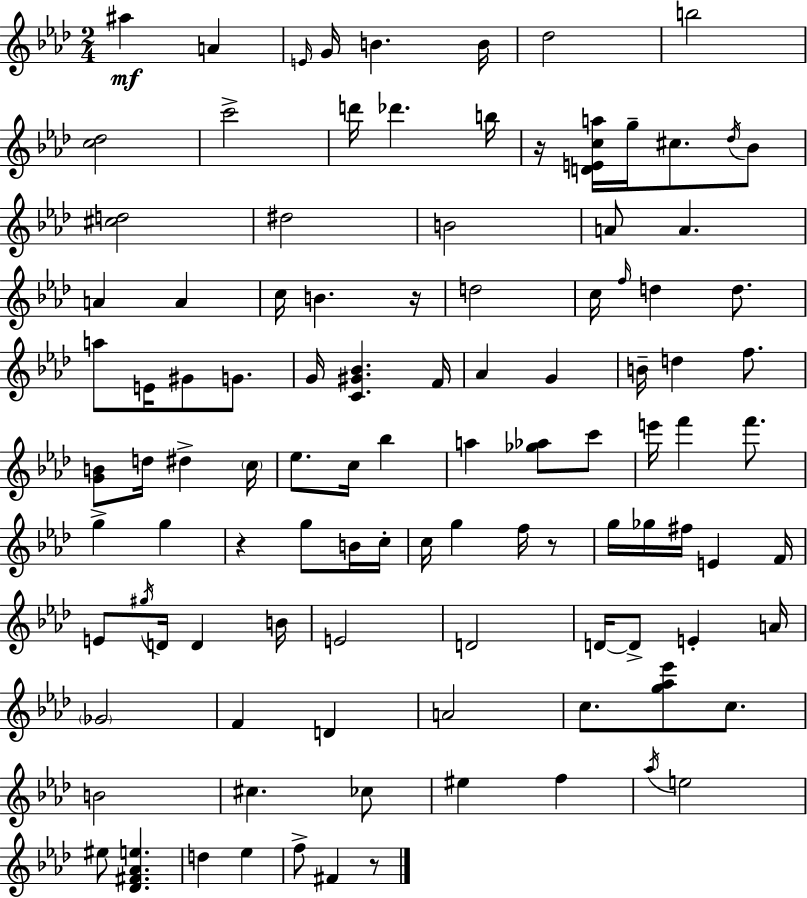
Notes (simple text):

A#5/q A4/q {E4/s} G4/s B4/q. B4/s Db5/h B5/h [C5,Db5]/h C6/h D6/s Db6/q. B5/s R/s [D4,E4,C5,A5]/s G5/s C#5/e. {Db5/s} Bb4/e [C#5,D5]/h D#5/h B4/h A4/e A4/q. A4/q A4/q C5/s B4/q. R/s D5/h C5/s {F5/s} D5/q D5/e. A5/e E4/s G#4/e G4/e. G4/s [C4,G#4,Bb4]/q. F4/s Ab4/q G4/q B4/s D5/q F5/e. [G4,B4]/e D5/s D#5/q C5/s Eb5/e. C5/s Bb5/q A5/q [Gb5,Ab5]/e C6/e E6/s F6/q F6/e. G5/q G5/q R/q G5/e B4/s C5/s C5/s G5/q F5/s R/e G5/s Gb5/s F#5/s E4/q F4/s E4/e {G#5/s} D4/s D4/q B4/s E4/h D4/h D4/s D4/e E4/q A4/s Gb4/h F4/q D4/q A4/h C5/e. [G5,Ab5,Eb6]/e C5/e. B4/h C#5/q. Cb5/e E#5/q F5/q {Ab5/s} E5/h E#5/e [Db4,F#4,Ab4,E5]/q. D5/q Eb5/q F5/e F#4/q R/e